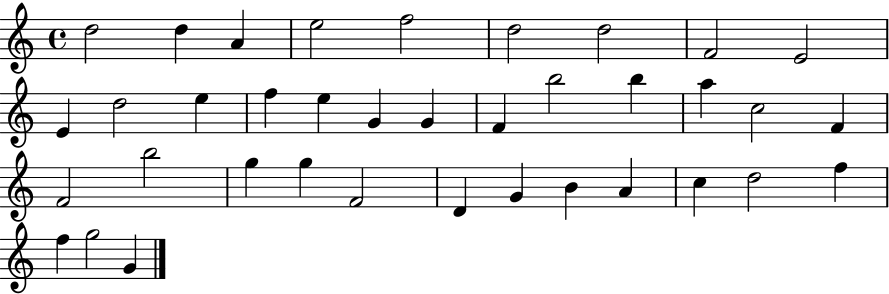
D5/h D5/q A4/q E5/h F5/h D5/h D5/h F4/h E4/h E4/q D5/h E5/q F5/q E5/q G4/q G4/q F4/q B5/h B5/q A5/q C5/h F4/q F4/h B5/h G5/q G5/q F4/h D4/q G4/q B4/q A4/q C5/q D5/h F5/q F5/q G5/h G4/q